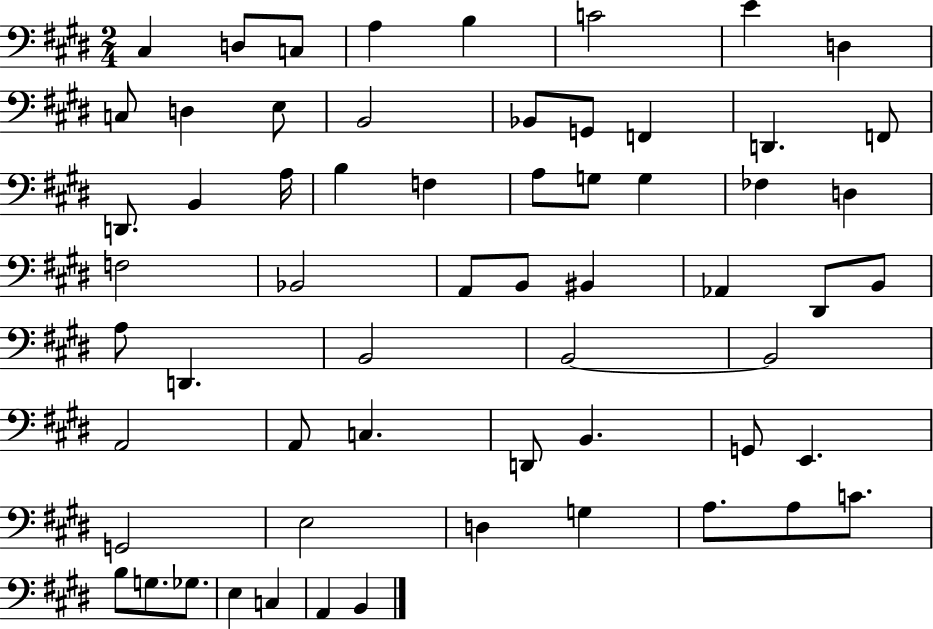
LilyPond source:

{
  \clef bass
  \numericTimeSignature
  \time 2/4
  \key e \major
  cis4 d8 c8 | a4 b4 | c'2 | e'4 d4 | \break c8 d4 e8 | b,2 | bes,8 g,8 f,4 | d,4. f,8 | \break d,8. b,4 a16 | b4 f4 | a8 g8 g4 | fes4 d4 | \break f2 | bes,2 | a,8 b,8 bis,4 | aes,4 dis,8 b,8 | \break a8 d,4. | b,2 | b,2~ | b,2 | \break a,2 | a,8 c4. | d,8 b,4. | g,8 e,4. | \break g,2 | e2 | d4 g4 | a8. a8 c'8. | \break b8 g8. ges8. | e4 c4 | a,4 b,4 | \bar "|."
}